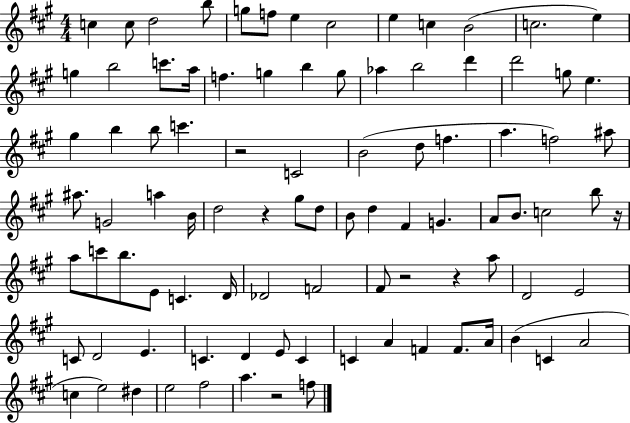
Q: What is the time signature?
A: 4/4